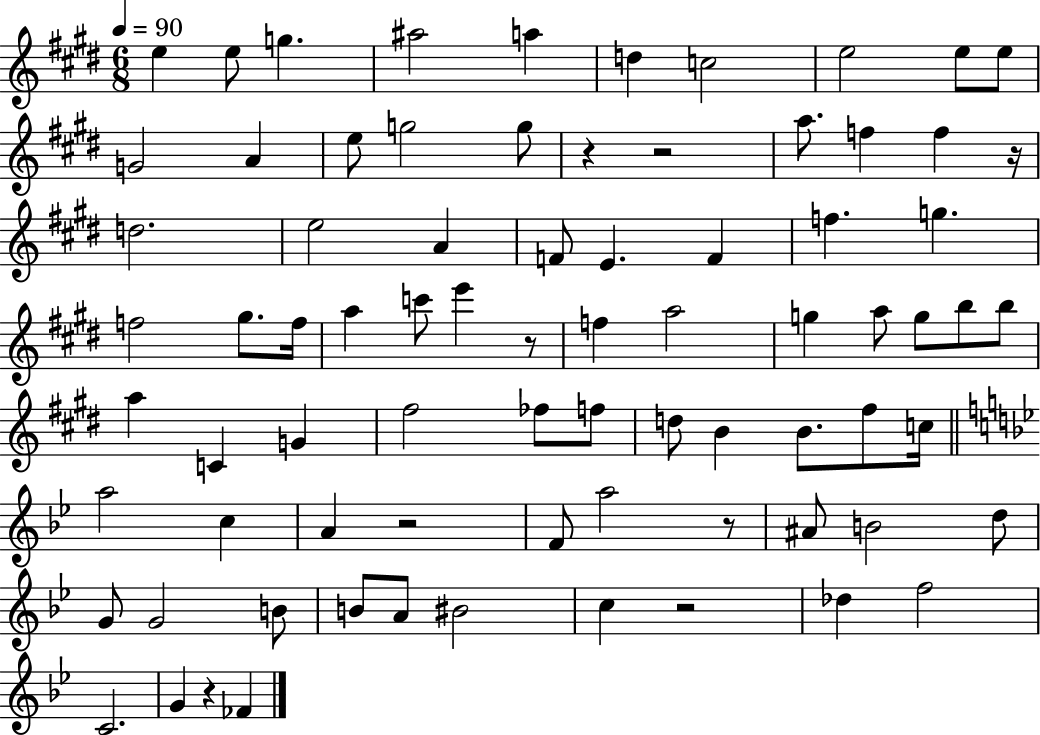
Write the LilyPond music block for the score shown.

{
  \clef treble
  \numericTimeSignature
  \time 6/8
  \key e \major
  \tempo 4 = 90
  e''4 e''8 g''4. | ais''2 a''4 | d''4 c''2 | e''2 e''8 e''8 | \break g'2 a'4 | e''8 g''2 g''8 | r4 r2 | a''8. f''4 f''4 r16 | \break d''2. | e''2 a'4 | f'8 e'4. f'4 | f''4. g''4. | \break f''2 gis''8. f''16 | a''4 c'''8 e'''4 r8 | f''4 a''2 | g''4 a''8 g''8 b''8 b''8 | \break a''4 c'4 g'4 | fis''2 fes''8 f''8 | d''8 b'4 b'8. fis''8 c''16 | \bar "||" \break \key bes \major a''2 c''4 | a'4 r2 | f'8 a''2 r8 | ais'8 b'2 d''8 | \break g'8 g'2 b'8 | b'8 a'8 bis'2 | c''4 r2 | des''4 f''2 | \break c'2. | g'4 r4 fes'4 | \bar "|."
}